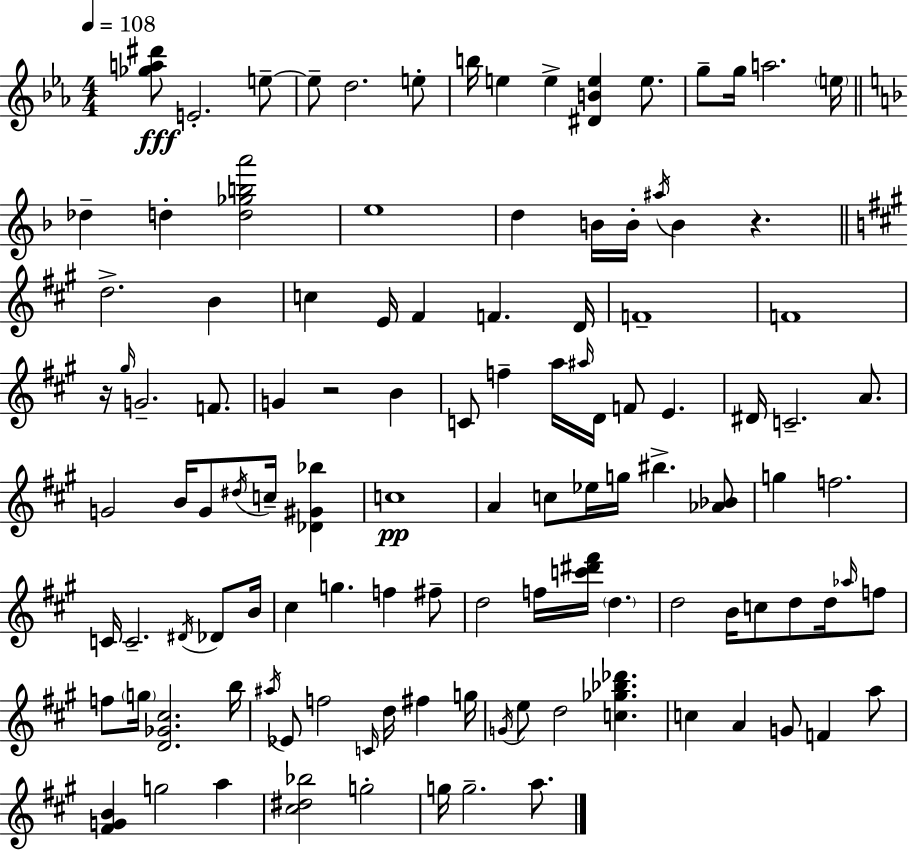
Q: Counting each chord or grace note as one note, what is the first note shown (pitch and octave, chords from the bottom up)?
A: [Gb5,A5,D#6]